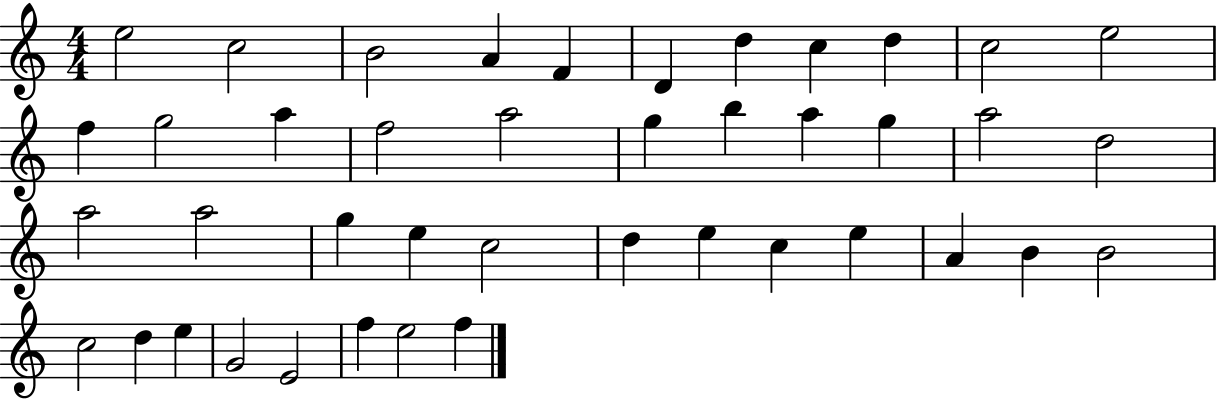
{
  \clef treble
  \numericTimeSignature
  \time 4/4
  \key c \major
  e''2 c''2 | b'2 a'4 f'4 | d'4 d''4 c''4 d''4 | c''2 e''2 | \break f''4 g''2 a''4 | f''2 a''2 | g''4 b''4 a''4 g''4 | a''2 d''2 | \break a''2 a''2 | g''4 e''4 c''2 | d''4 e''4 c''4 e''4 | a'4 b'4 b'2 | \break c''2 d''4 e''4 | g'2 e'2 | f''4 e''2 f''4 | \bar "|."
}